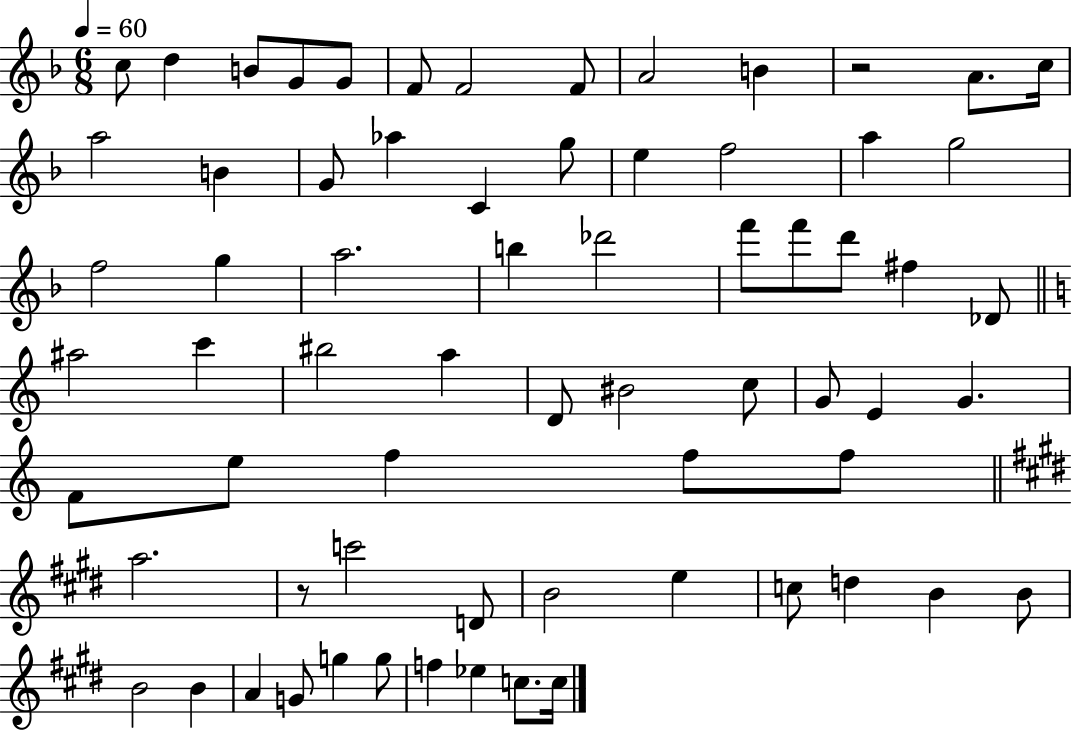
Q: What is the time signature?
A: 6/8